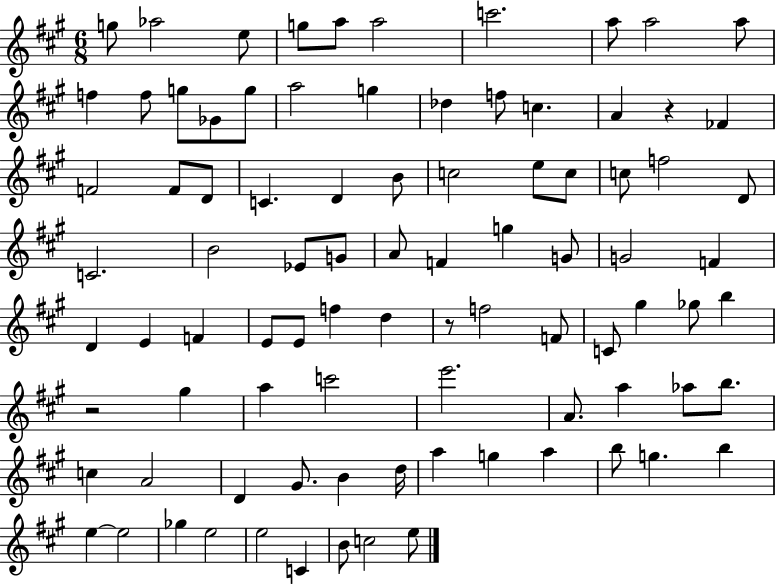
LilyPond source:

{
  \clef treble
  \numericTimeSignature
  \time 6/8
  \key a \major
  g''8 aes''2 e''8 | g''8 a''8 a''2 | c'''2. | a''8 a''2 a''8 | \break f''4 f''8 g''8 ges'8 g''8 | a''2 g''4 | des''4 f''8 c''4. | a'4 r4 fes'4 | \break f'2 f'8 d'8 | c'4. d'4 b'8 | c''2 e''8 c''8 | c''8 f''2 d'8 | \break c'2. | b'2 ees'8 g'8 | a'8 f'4 g''4 g'8 | g'2 f'4 | \break d'4 e'4 f'4 | e'8 e'8 f''4 d''4 | r8 f''2 f'8 | c'8 gis''4 ges''8 b''4 | \break r2 gis''4 | a''4 c'''2 | e'''2. | a'8. a''4 aes''8 b''8. | \break c''4 a'2 | d'4 gis'8. b'4 d''16 | a''4 g''4 a''4 | b''8 g''4. b''4 | \break e''4~ e''2 | ges''4 e''2 | e''2 c'4 | b'8 c''2 e''8 | \break \bar "|."
}